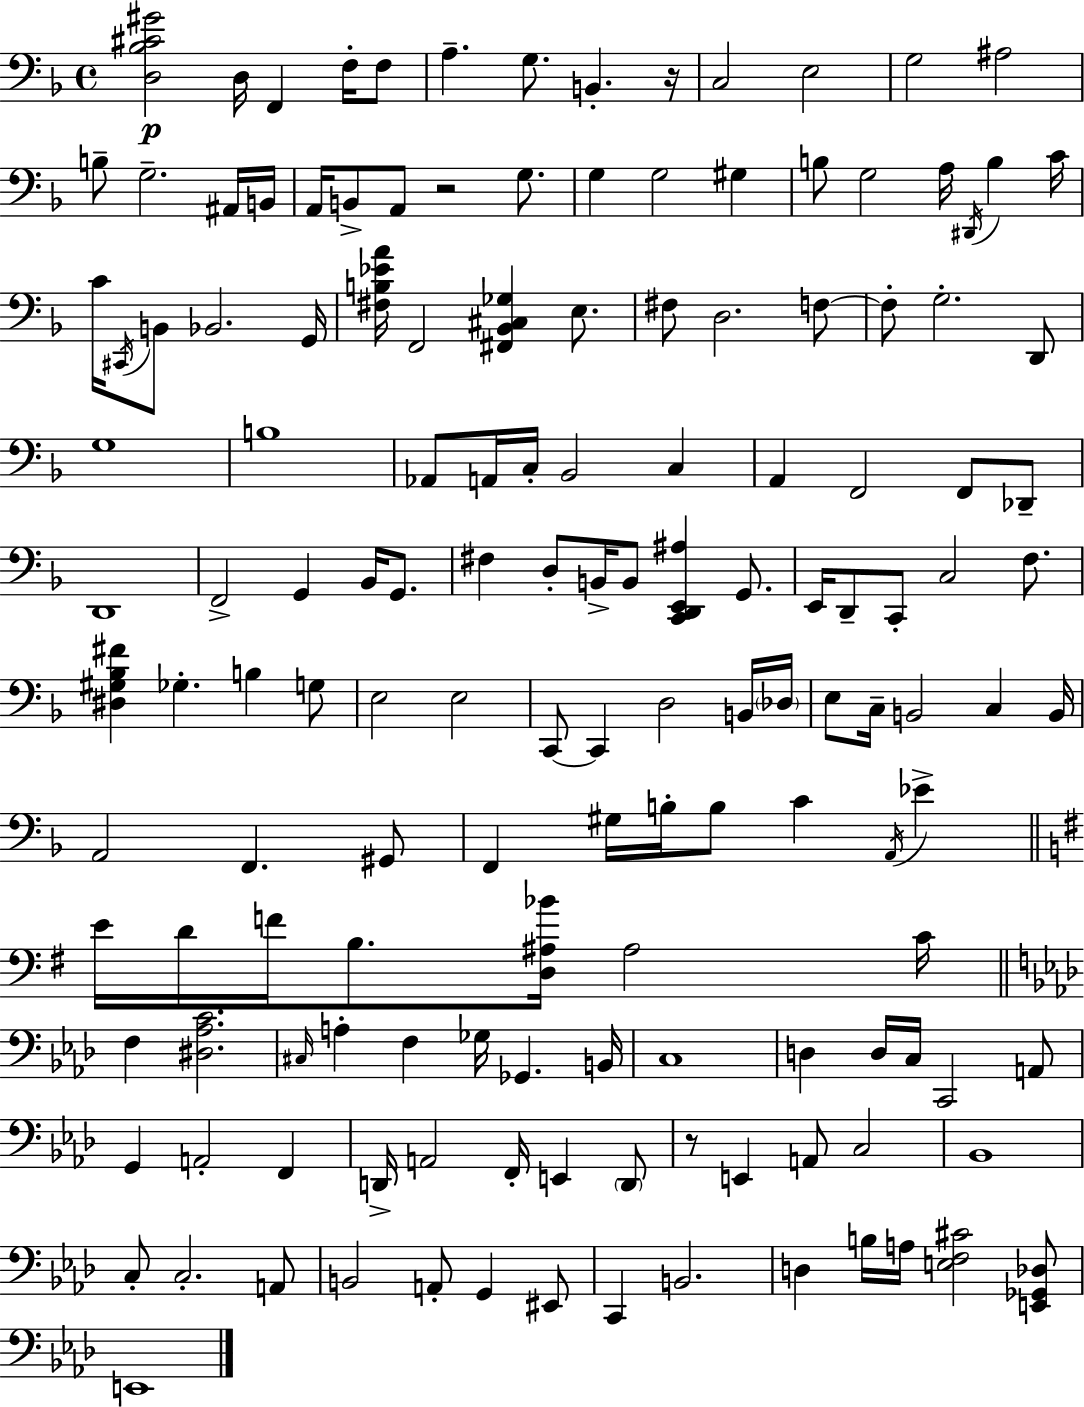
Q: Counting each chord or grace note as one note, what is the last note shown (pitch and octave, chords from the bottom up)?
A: E2